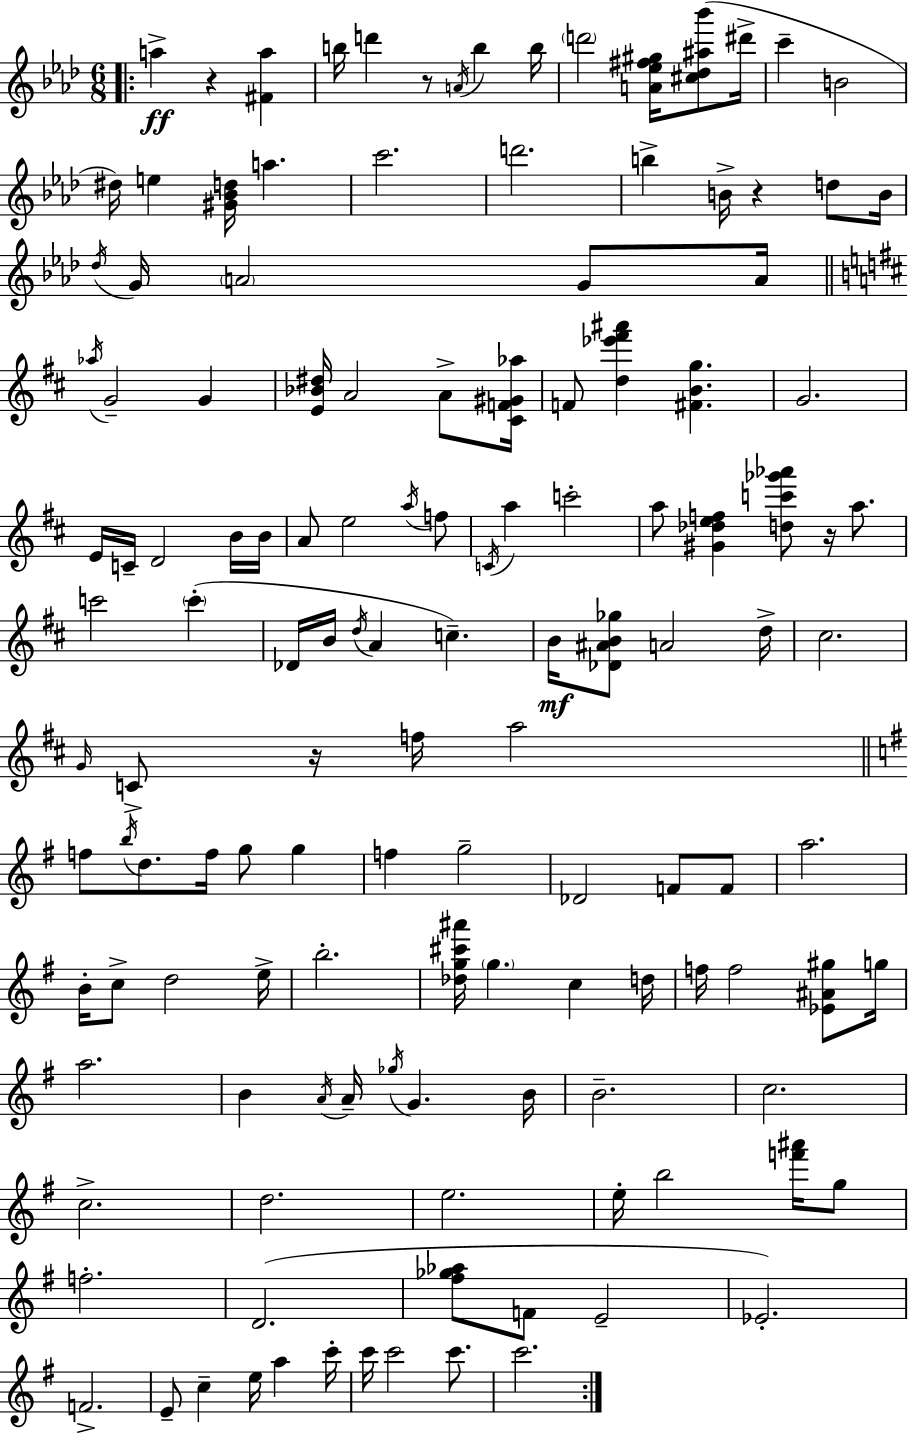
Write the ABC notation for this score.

X:1
T:
M:6/8
L:1/8
K:Fm
|: !ff!!accent!=a2 z2 [^F=a]2 | =b/2 =d'2 z {/=A/2} =b2 =b/2 | =d'4 [=Ae^f^g]/2 ([^c_d^ab'] !accent!^d'/2 | !tenuto!c'2 =B4 |
^d/2) =e2 [^GB=d]/2 =a3 | c'6 | =d'6 | !accent!=b2 !accent!=B/2 z2 =d =B/2 |
{/d/2} G/2 =A4 G =A/2 ||
K:D
{/_a/2} !tenuto!G4 G2 | [E_B^d]/2 A4 !accent!A [C=F^G_a]/2 | =F [d_e'^f'^a']2 [^FBg]3 | G6 |
E/2 !tenuto!=C/2 D4 B/2 B/2 | A e4 {/a/2} =f | {/=C/2} a2 .=c'4 | a [^G_de=f]2 [=d=c'_g'_a'] z/2 =a3/2 |
=c'4 (.=c'2 | _D/2 B/2 {/=d/2} A2 !tenuto!=c3) | !mf!B/2 [_D^AB_g] =A4 !accent!=d/2 | c6 |
{G/2} !accent!=C z/2 =f/2 a4 ||
K:G
=f {/b/2} d3/2 =f/2 g g2 | =f2 !tenuto!g4 | _D4 =F =F | a6 |
.B/2 !accent!c d4 !accent!e/2 | .b6 | [_dg^c'^a']/2 g3 =c2 =d/2 | =f/2 =f4 [_E^A^g] =g/2 |
a6 | B2 {/A/2} !tenuto!A/2 {/_g/2} =G3 B/2 | !tenuto!B6 | c6 |
!accent!c6 | d6 | e6 | .e/2 b4 [=f'^a']/2 g |
.=f6 | (D6 | [f_g_a] =F !tenuto!E4 | ._E6) |
!accent!=F6 | !tenuto!E !tenuto!c2 e/2 a2 .c'/2 | c'/2 c'4 c'3/2 | c'6 :|